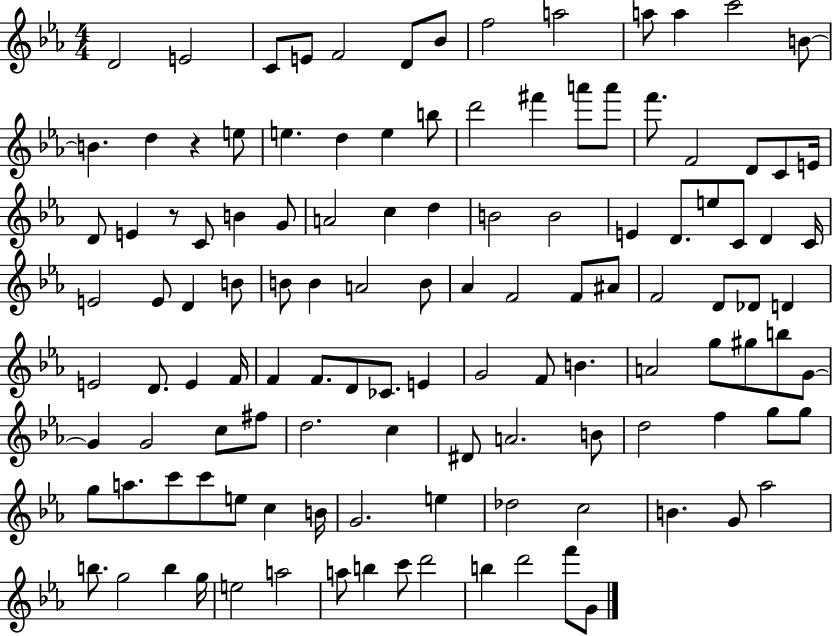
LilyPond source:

{
  \clef treble
  \numericTimeSignature
  \time 4/4
  \key ees \major
  d'2 e'2 | c'8 e'8 f'2 d'8 bes'8 | f''2 a''2 | a''8 a''4 c'''2 b'8~ | \break b'4. d''4 r4 e''8 | e''4. d''4 e''4 b''8 | d'''2 fis'''4 a'''8 a'''8 | f'''8. f'2 d'8 c'8 e'16 | \break d'8 e'4 r8 c'8 b'4 g'8 | a'2 c''4 d''4 | b'2 b'2 | e'4 d'8. e''8 c'8 d'4 c'16 | \break e'2 e'8 d'4 b'8 | b'8 b'4 a'2 b'8 | aes'4 f'2 f'8 ais'8 | f'2 d'8 des'8 d'4 | \break e'2 d'8. e'4 f'16 | f'4 f'8. d'8 ces'8. e'4 | g'2 f'8 b'4. | a'2 g''8 gis''8 b''8 g'8~ | \break g'4 g'2 c''8 fis''8 | d''2. c''4 | dis'8 a'2. b'8 | d''2 f''4 g''8 g''8 | \break g''8 a''8. c'''8 c'''8 e''8 c''4 b'16 | g'2. e''4 | des''2 c''2 | b'4. g'8 aes''2 | \break b''8. g''2 b''4 g''16 | e''2 a''2 | a''8 b''4 c'''8 d'''2 | b''4 d'''2 f'''8 g'8 | \break \bar "|."
}